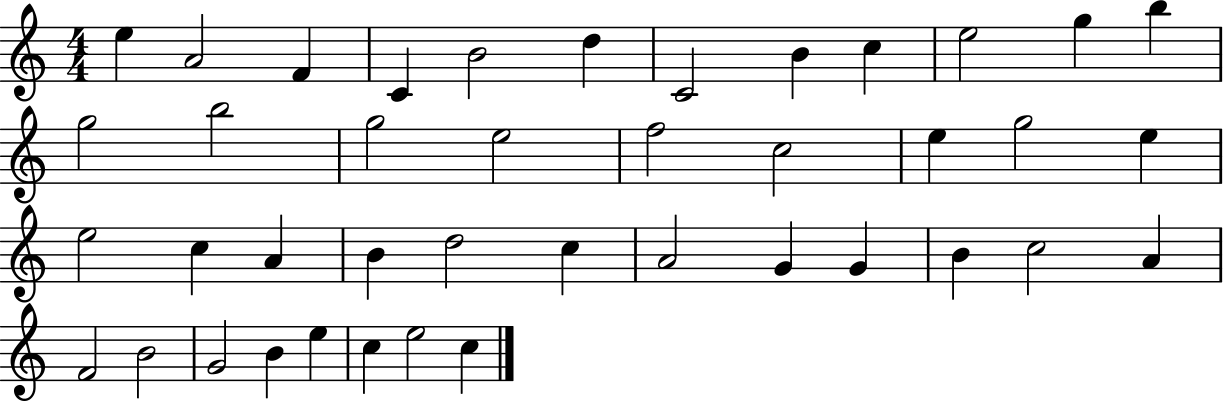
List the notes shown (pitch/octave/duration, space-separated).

E5/q A4/h F4/q C4/q B4/h D5/q C4/h B4/q C5/q E5/h G5/q B5/q G5/h B5/h G5/h E5/h F5/h C5/h E5/q G5/h E5/q E5/h C5/q A4/q B4/q D5/h C5/q A4/h G4/q G4/q B4/q C5/h A4/q F4/h B4/h G4/h B4/q E5/q C5/q E5/h C5/q